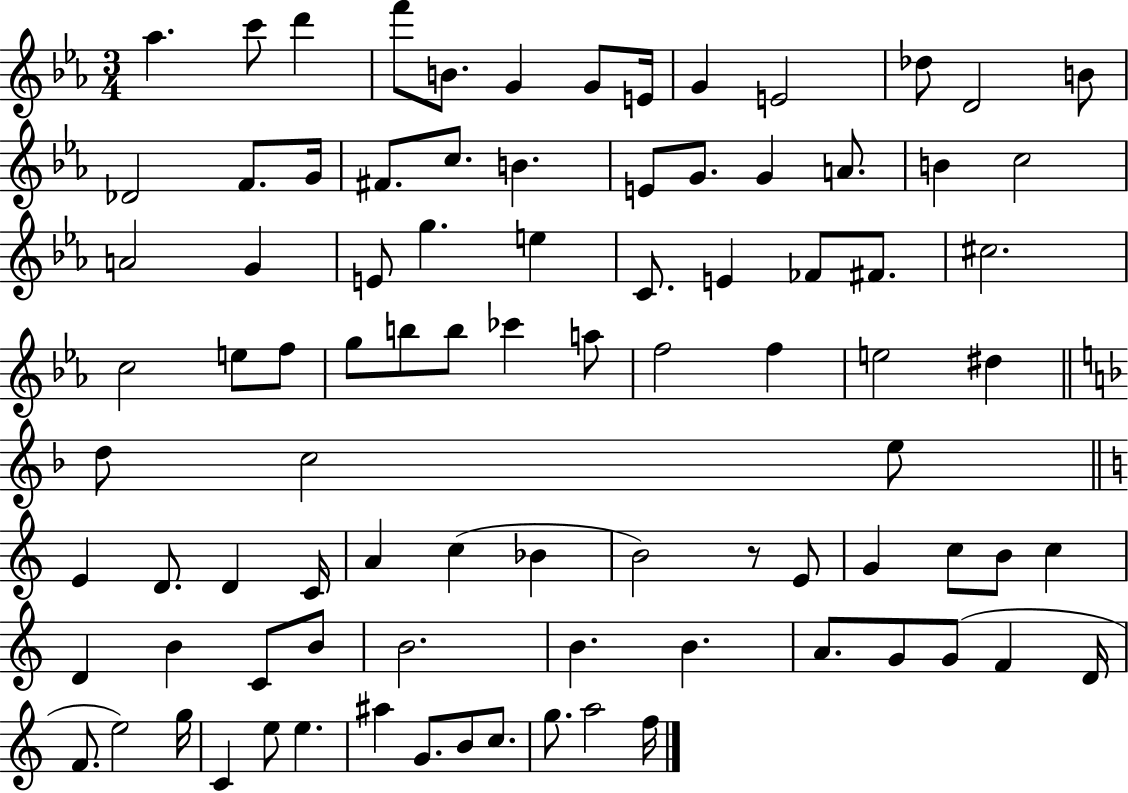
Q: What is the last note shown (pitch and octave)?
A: F5